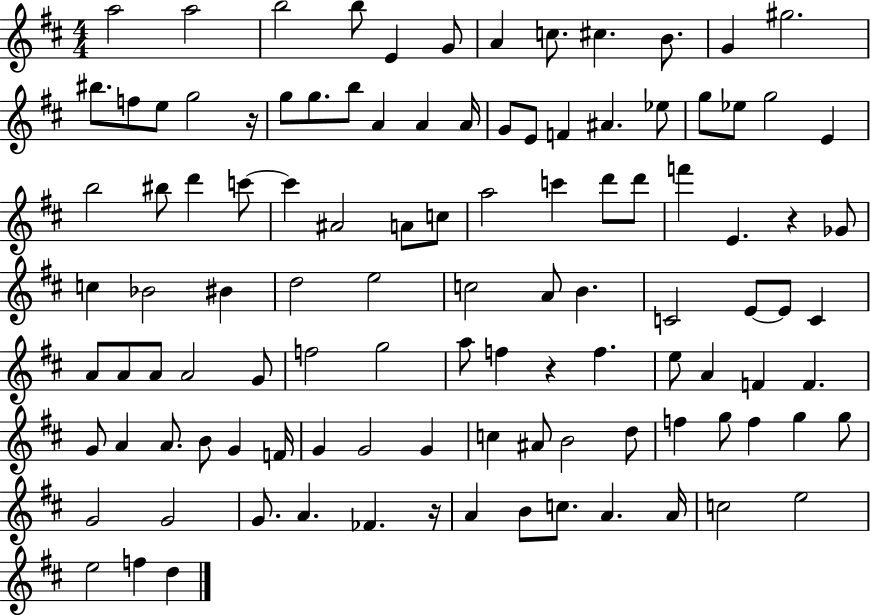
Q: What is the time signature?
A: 4/4